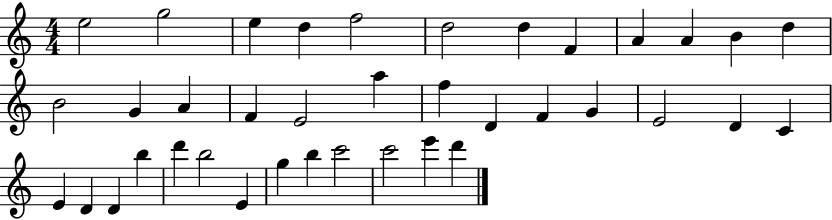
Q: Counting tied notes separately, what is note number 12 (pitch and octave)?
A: D5